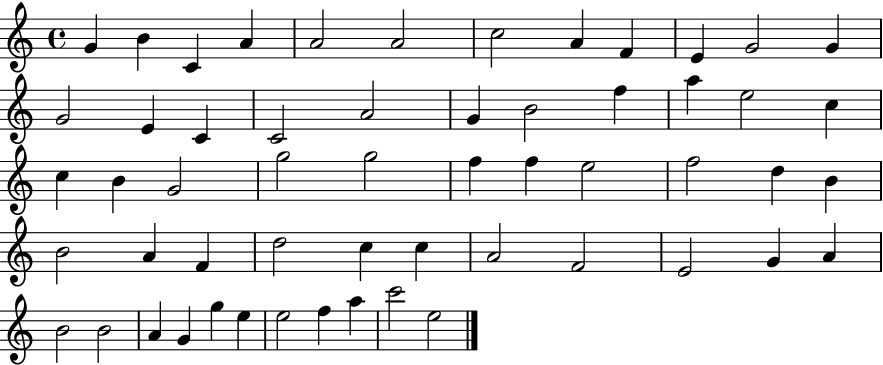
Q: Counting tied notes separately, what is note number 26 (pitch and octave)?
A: G4